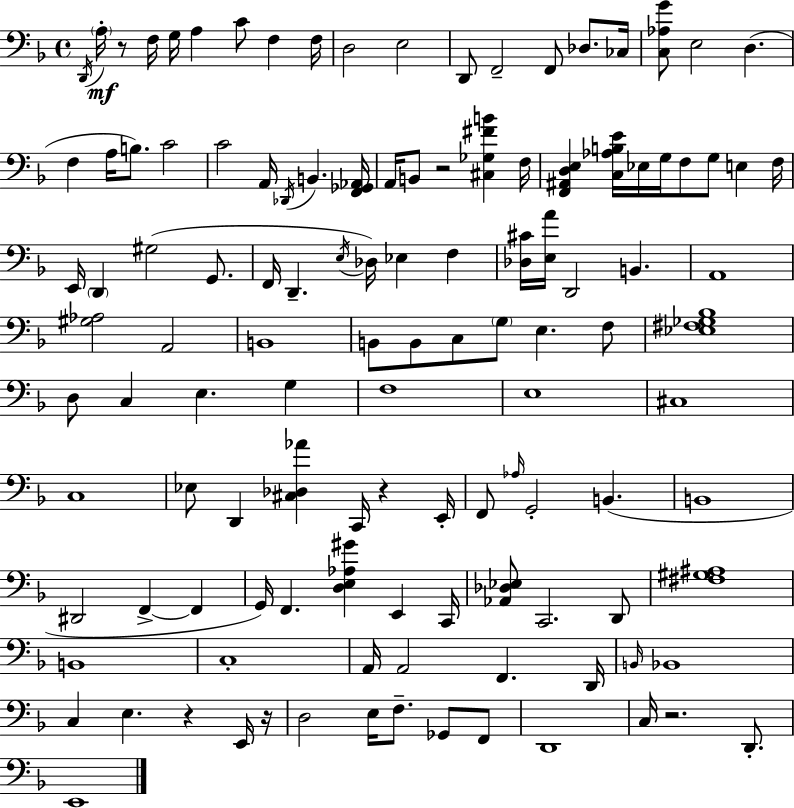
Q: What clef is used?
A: bass